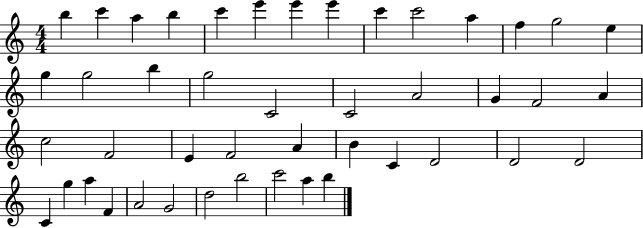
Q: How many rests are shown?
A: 0